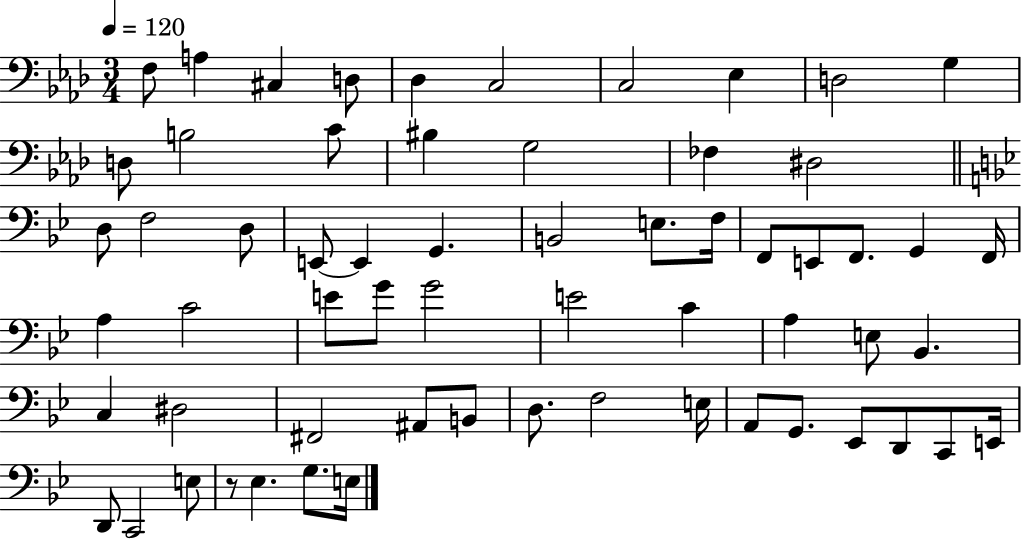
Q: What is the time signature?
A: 3/4